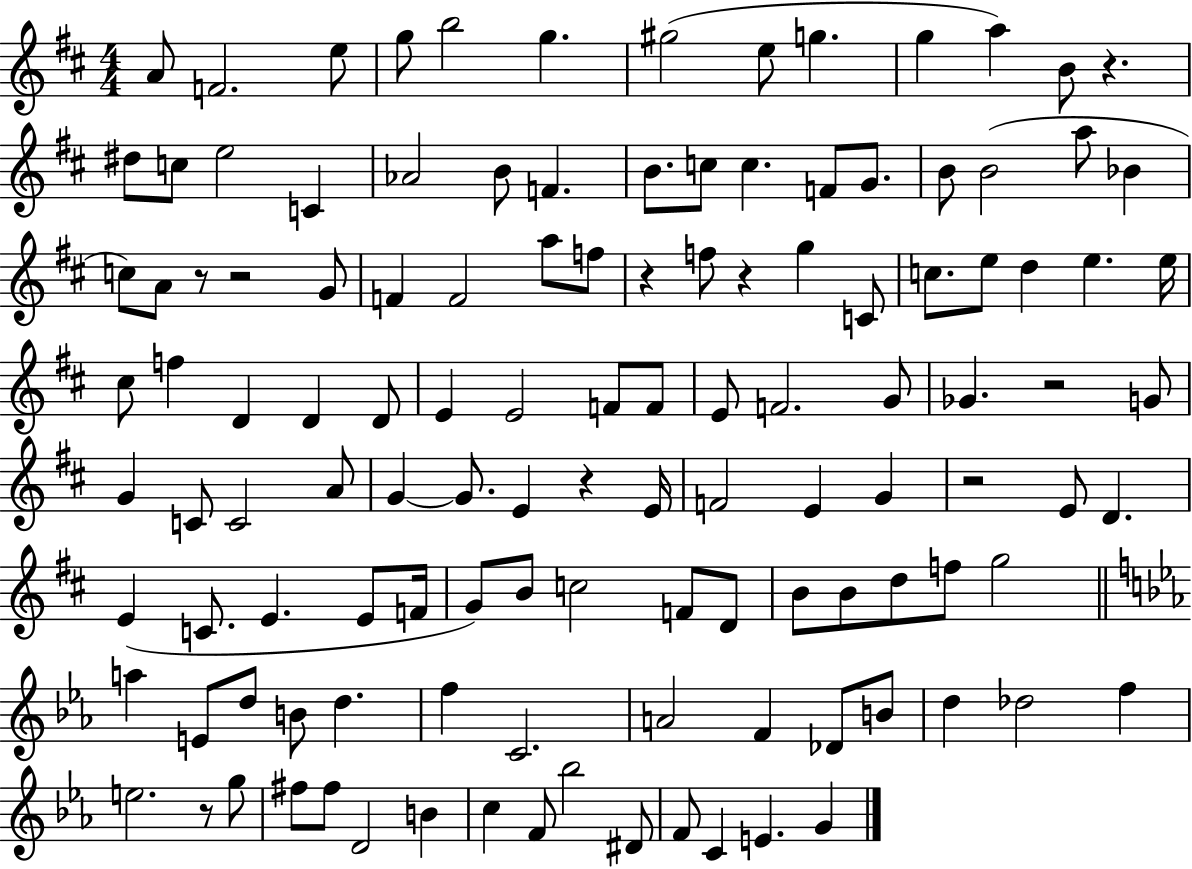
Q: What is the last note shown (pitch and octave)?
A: G4